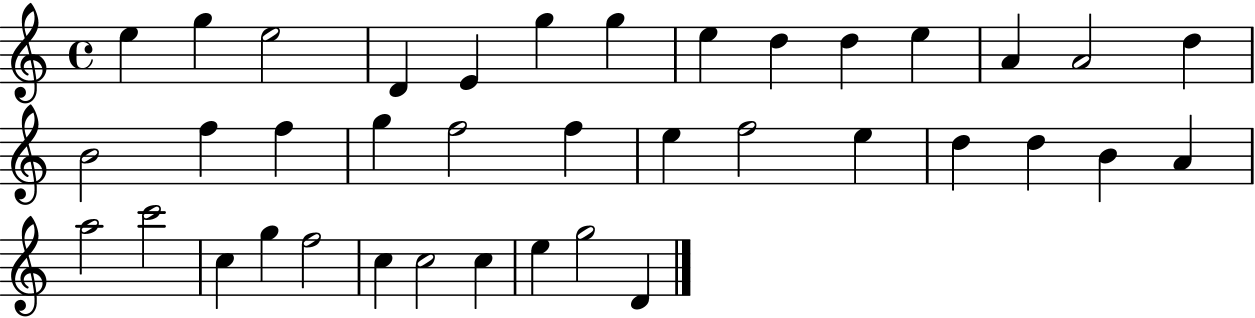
X:1
T:
M:C
L:1/8
K:C
e2 g2 e4 | D2 E2 g2 g2 | e2 d2 d2 e2 | A2 A4 d2 |
B4 f2 f2 | g2 f4 f2 | e2 f4 e2 | d2 d2 B2 A2 |
a4 c'4 | c2 g2 f4 | c2 c4 c2 | e2 g4 D2 |]